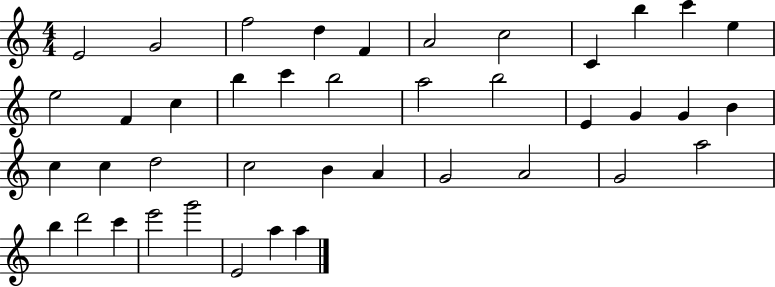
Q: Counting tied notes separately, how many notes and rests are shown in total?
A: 41